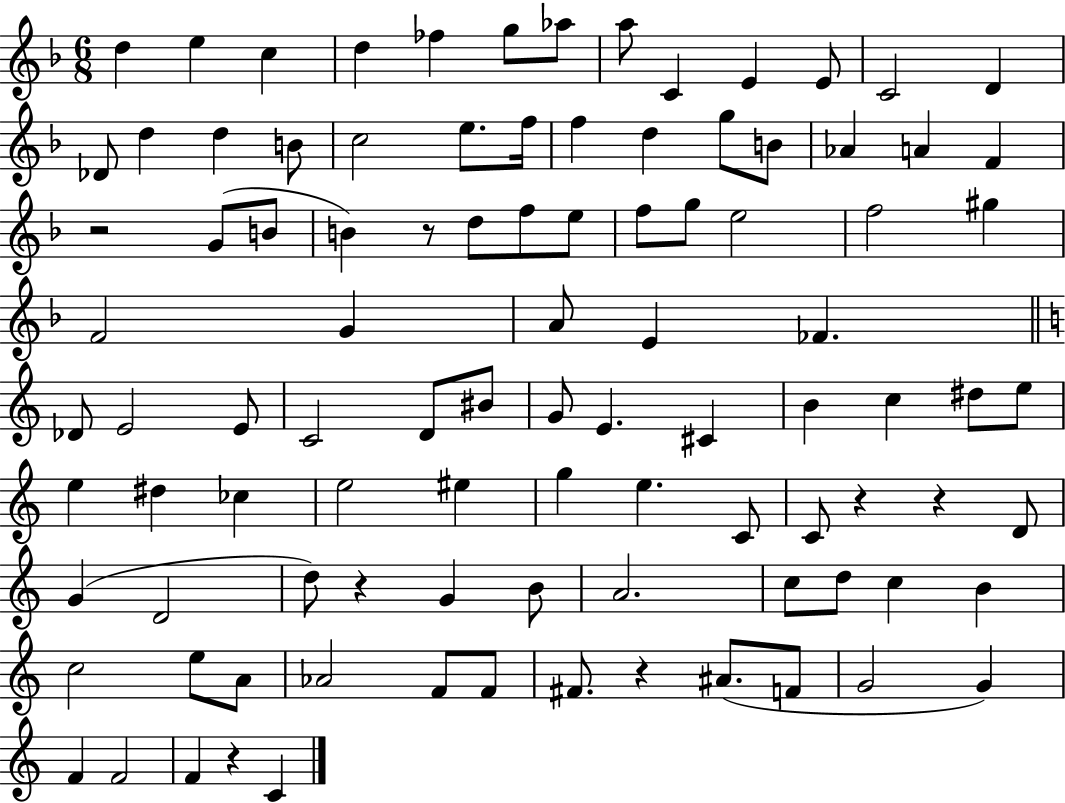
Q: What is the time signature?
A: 6/8